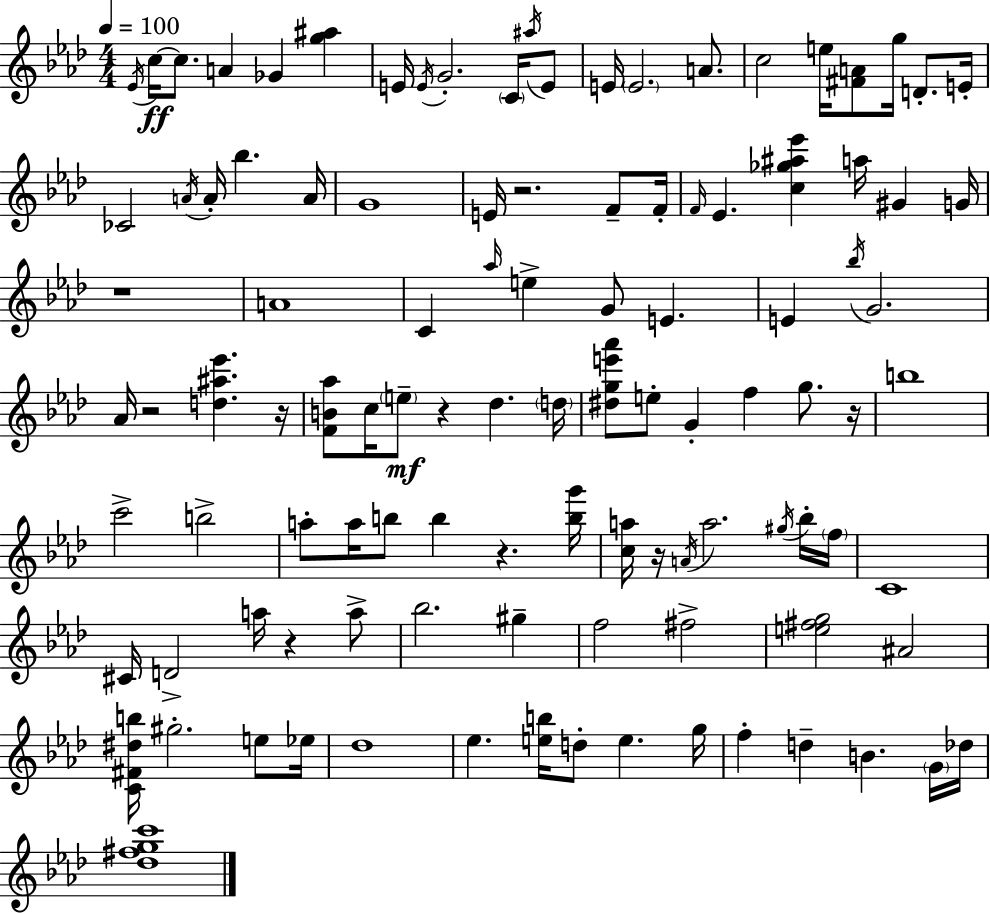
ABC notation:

X:1
T:
M:4/4
L:1/8
Q:1/4=100
K:Ab
{/E/2} !ff!c/2- c3/2 =A2 _G2 [=g^a]2 | =E/2 {/=E/2} .G6 C/2 {/^a/2} =E | =E/2 =E6 =A3/2 | c4 =e/2 [^F=A] g/2 .=D3/2 .=E/2 |
_C4 {/=A/2} .=A/2 b3 =A/2 | G8 | =E/2 z6 !tenuto!F .F/2 | {F/2} E3 [c_g^ae']2 =a/2 ^G2 =G/2 |
z8 | =A8 | C2 {a/2} !accent!=e2 G =E3 | =E2 {/b/2} G6 |
A/2 z4 [=d^ae']3 z/2 | [F=Ba] c/2 !mf!!tenuto!=e z2 d3 =d/2 | [^dg=e'a'] .=e .G2 f2 g3/2 z/2 | =b8 |
!accent!c'4 !accent!=b4 | .=a =a/2 =b =b2 z3 [=bg']/2 | [c=a]/2 z/2 {/=A/2} =a6 {/^g/2} .b/2 f/2 | C8 |
^C/2 !accent!=D4 =a/2 z2 !accent!=a | b6 !tenuto!^g2 | f4 !accent!^f4 | [=e^fg]4 ^A4 |
[C^F^d=b]/2 .^g6 =e _e/2 | d8 | e3 [=e=b]/2 .=d =e3 g/2 | .f2 !tenuto!=d2 =B3 G/2 _d/2 |
[d^fgc']8 |]